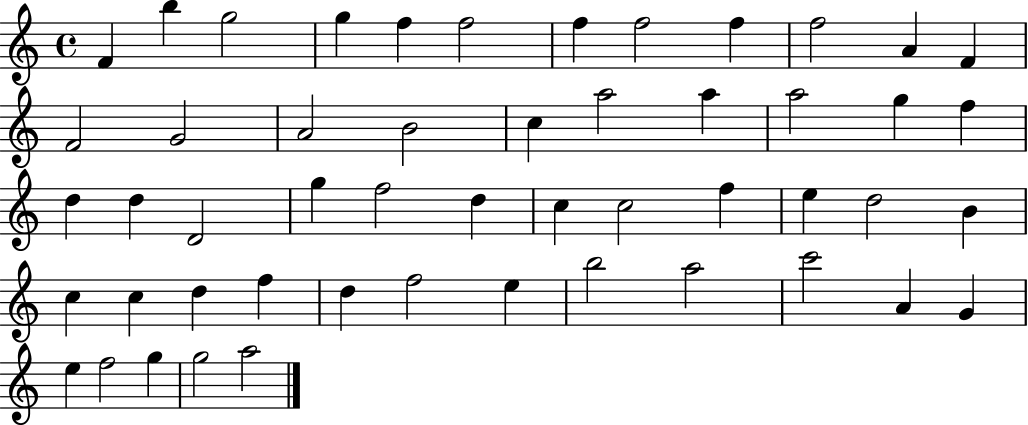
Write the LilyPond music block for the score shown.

{
  \clef treble
  \time 4/4
  \defaultTimeSignature
  \key c \major
  f'4 b''4 g''2 | g''4 f''4 f''2 | f''4 f''2 f''4 | f''2 a'4 f'4 | \break f'2 g'2 | a'2 b'2 | c''4 a''2 a''4 | a''2 g''4 f''4 | \break d''4 d''4 d'2 | g''4 f''2 d''4 | c''4 c''2 f''4 | e''4 d''2 b'4 | \break c''4 c''4 d''4 f''4 | d''4 f''2 e''4 | b''2 a''2 | c'''2 a'4 g'4 | \break e''4 f''2 g''4 | g''2 a''2 | \bar "|."
}